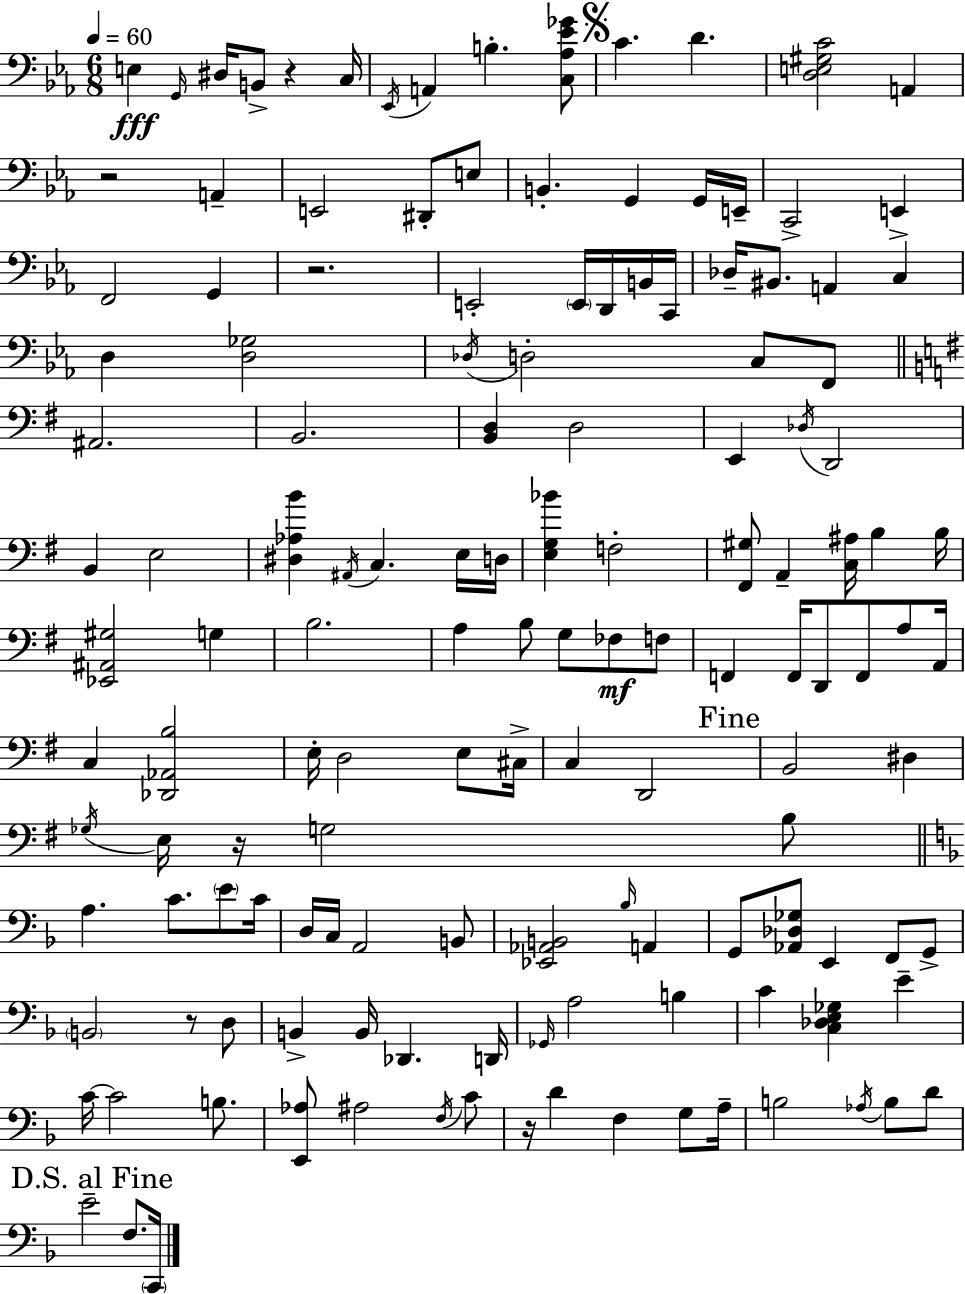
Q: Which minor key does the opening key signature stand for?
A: C minor